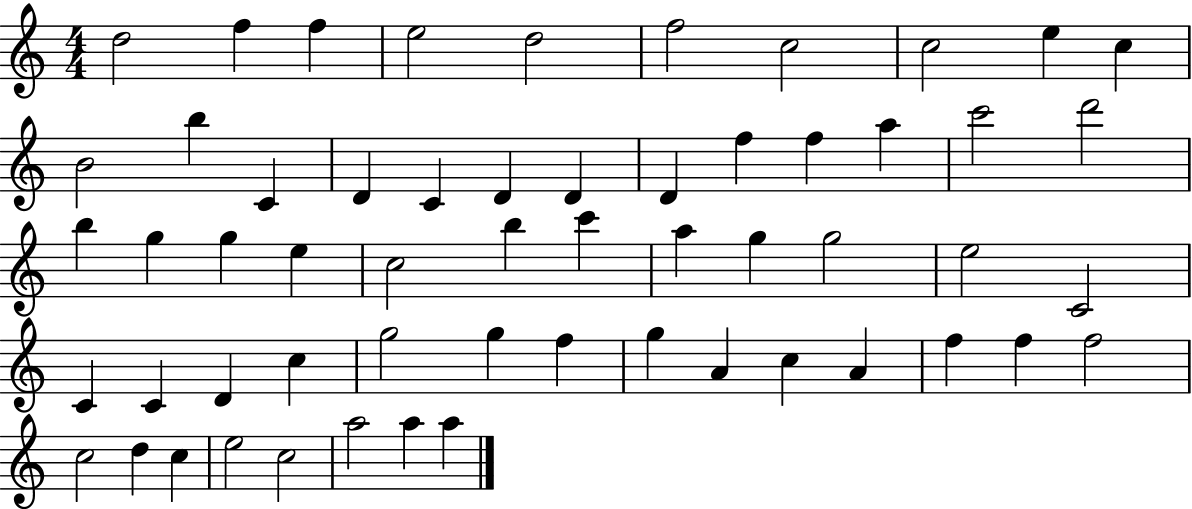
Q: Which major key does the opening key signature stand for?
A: C major